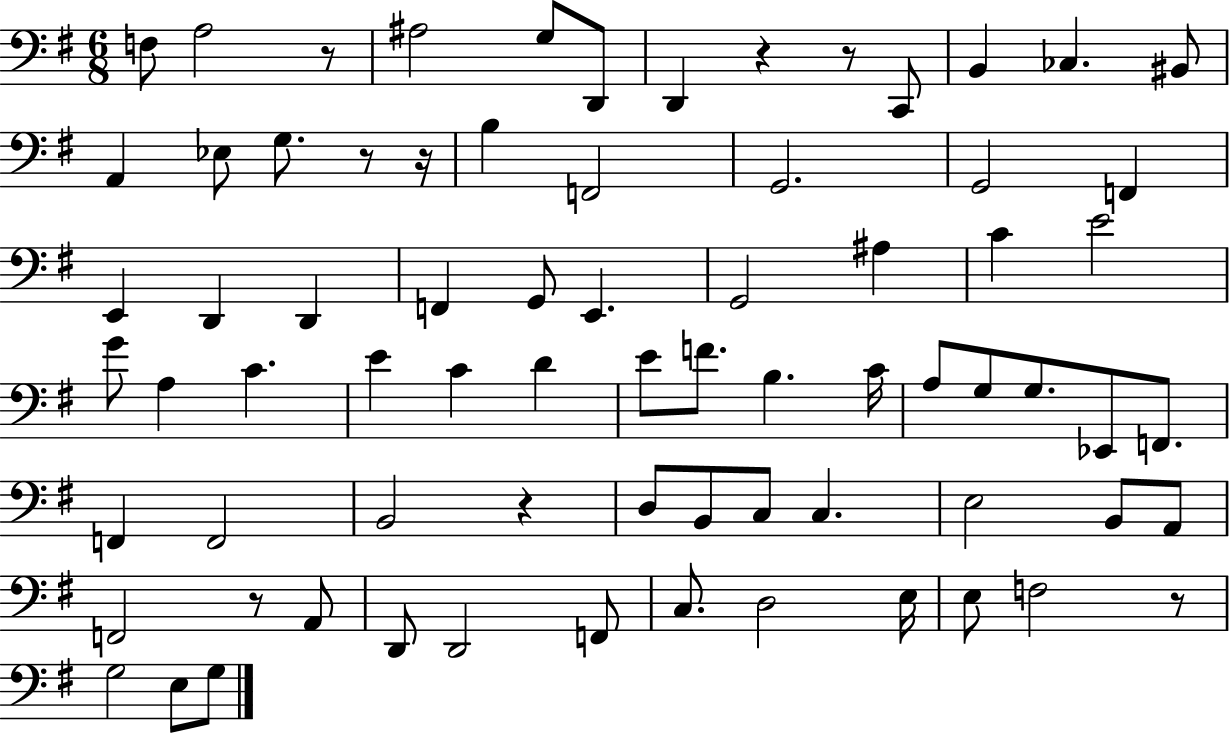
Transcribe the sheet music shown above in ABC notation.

X:1
T:
M:6/8
L:1/8
K:G clef=bass
=F, A,4 z | ^A,4 G, D,, | D,,2 z2 z C,, | B,,2 _C,3 ^B,, |
A,,2 _E, G,3/2 z z/2 | B,2 =F,,4 | G,,6 | G,,4 =F,,2 |
E,,2 D,,2 D,,2 | =F,,2 G,, E,,3 | G,,4 ^A,2 | C2 E4 |
G A,2 C3 | E2 C2 D2 | E =F3/2 B,3 C/2 | A, G, G,3/2 _E,, =F,,3/2 |
=F,,2 =F,,4 | B,,4 z2 | D, B,, C, C,3 | E,4 B,, A,, |
=F,,4 z A,, | D,, D,,4 =F,, | C,3/2 D,4 E,/2 | E, =F,4 z |
G,4 E, G, |]